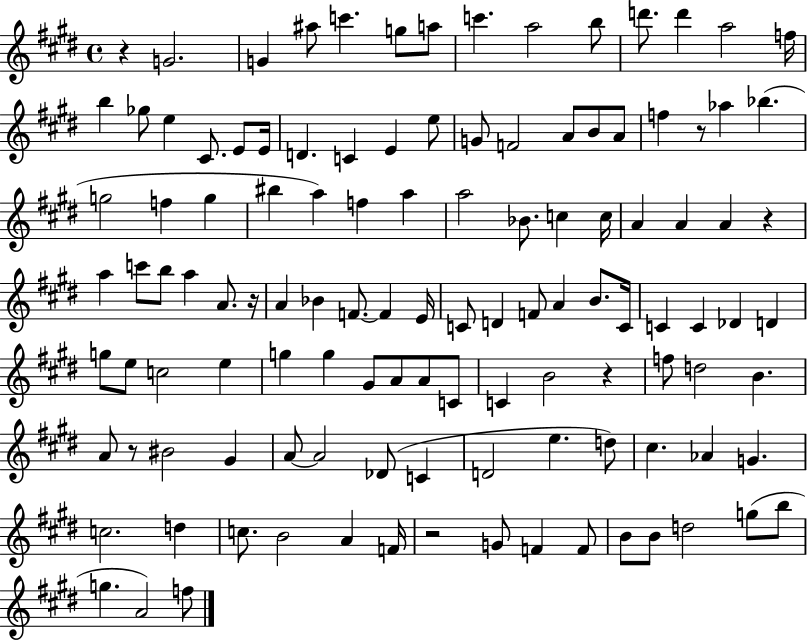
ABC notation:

X:1
T:
M:C
L:1/8
K:E
z2 =G6 | =G2 ^a =c'3 =g =a | =c'3 a4 b | =d'3/2 =d'2 a4 =f/2 |
b2 _g e2 C3/2 E E/2 | =D3 =C2 E2 e | =G =F4 A B A | =f2 z _a2 (_b3 |
=g4 =f2 =g2 | ^b2 a2) =f2 a2 | a4 _B3/2 =c2 =c/2 | A2 A2 A2 z2 |
a2 =c' b a2 A3/2 z/2 | A2 _B2 =F3/2- =F2 E/2 | =C =D2 =F A2 B3/2 =C/2 | =C2 =C2 _D2 =D2 |
=g e =c4 e2 | =g2 =g2 ^G A A =C | =C2 B4 z2 | =f =d4 B3 |
A z ^B4 G2 | A- A4 (_D =C2 | =D4 e3 =d) | c3 _A2 =G3 |
=c6 =d2 | =c3/2 B4 A2 =F/2 | z4 =G =F2 =F | B B =d4 (=g b |
=g3 A4) =f |]